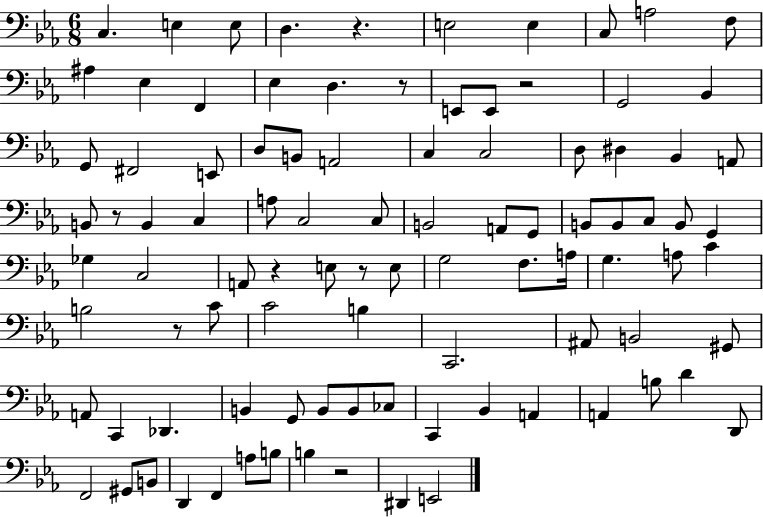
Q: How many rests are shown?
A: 8